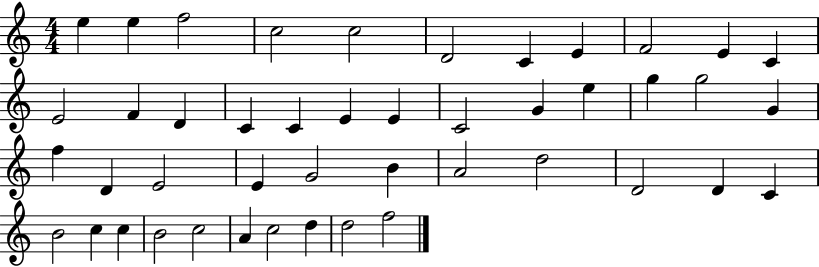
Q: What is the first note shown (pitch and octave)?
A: E5